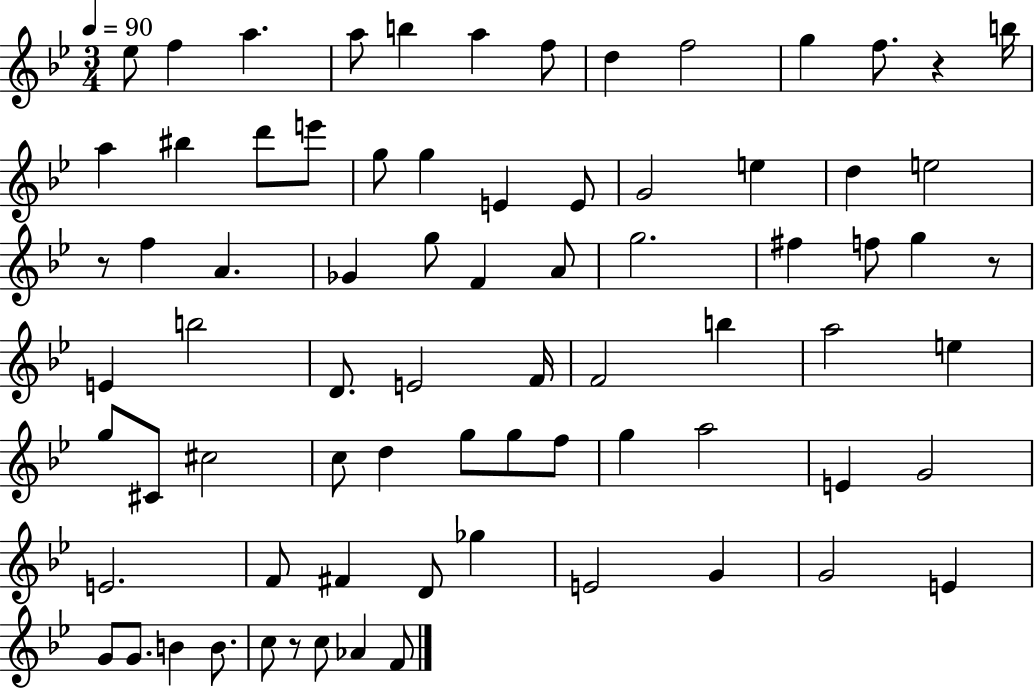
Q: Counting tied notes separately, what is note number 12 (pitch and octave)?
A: B5